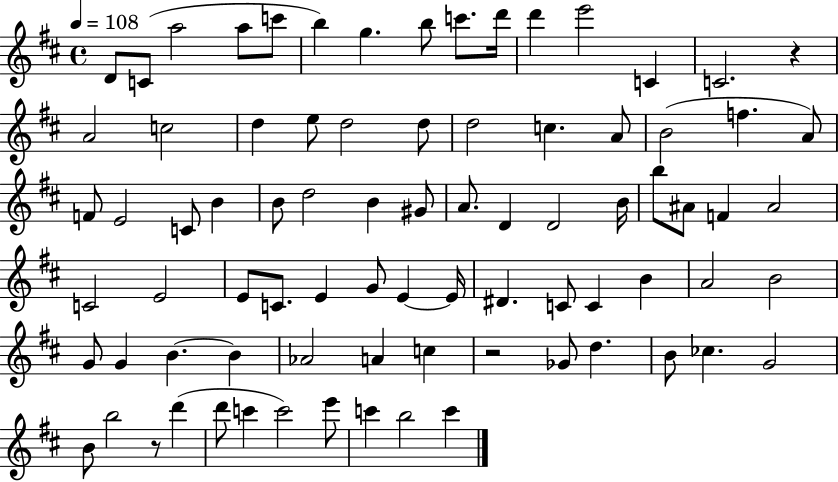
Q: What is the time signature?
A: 4/4